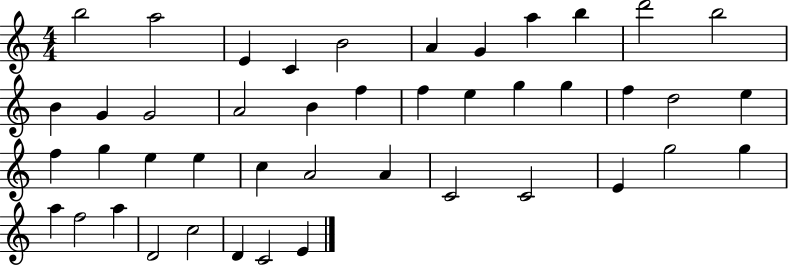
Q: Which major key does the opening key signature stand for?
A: C major